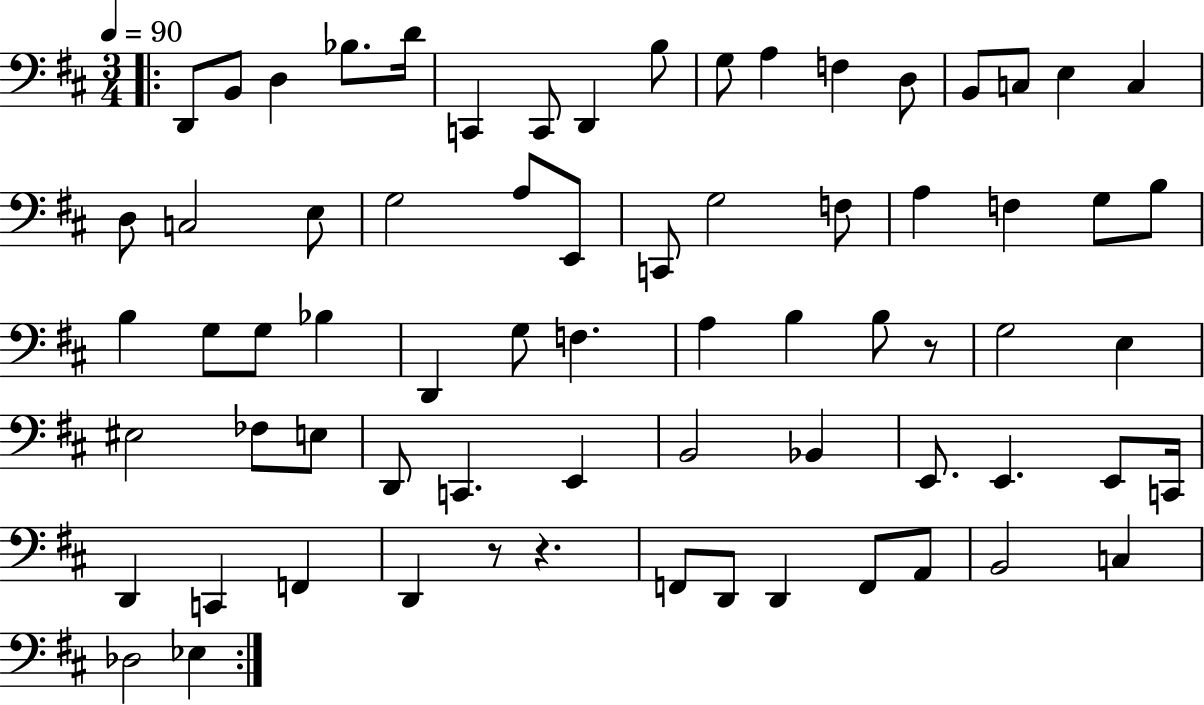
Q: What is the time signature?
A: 3/4